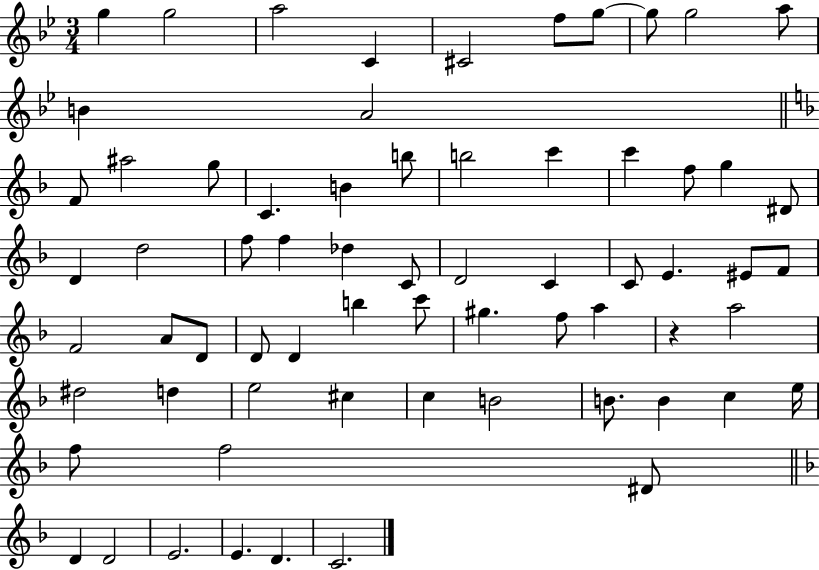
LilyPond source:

{
  \clef treble
  \numericTimeSignature
  \time 3/4
  \key bes \major
  g''4 g''2 | a''2 c'4 | cis'2 f''8 g''8~ | g''8 g''2 a''8 | \break b'4 a'2 | \bar "||" \break \key d \minor f'8 ais''2 g''8 | c'4. b'4 b''8 | b''2 c'''4 | c'''4 f''8 g''4 dis'8 | \break d'4 d''2 | f''8 f''4 des''4 c'8 | d'2 c'4 | c'8 e'4. eis'8 f'8 | \break f'2 a'8 d'8 | d'8 d'4 b''4 c'''8 | gis''4. f''8 a''4 | r4 a''2 | \break dis''2 d''4 | e''2 cis''4 | c''4 b'2 | b'8. b'4 c''4 e''16 | \break f''8 f''2 dis'8 | \bar "||" \break \key f \major d'4 d'2 | e'2. | e'4. d'4. | c'2. | \break \bar "|."
}